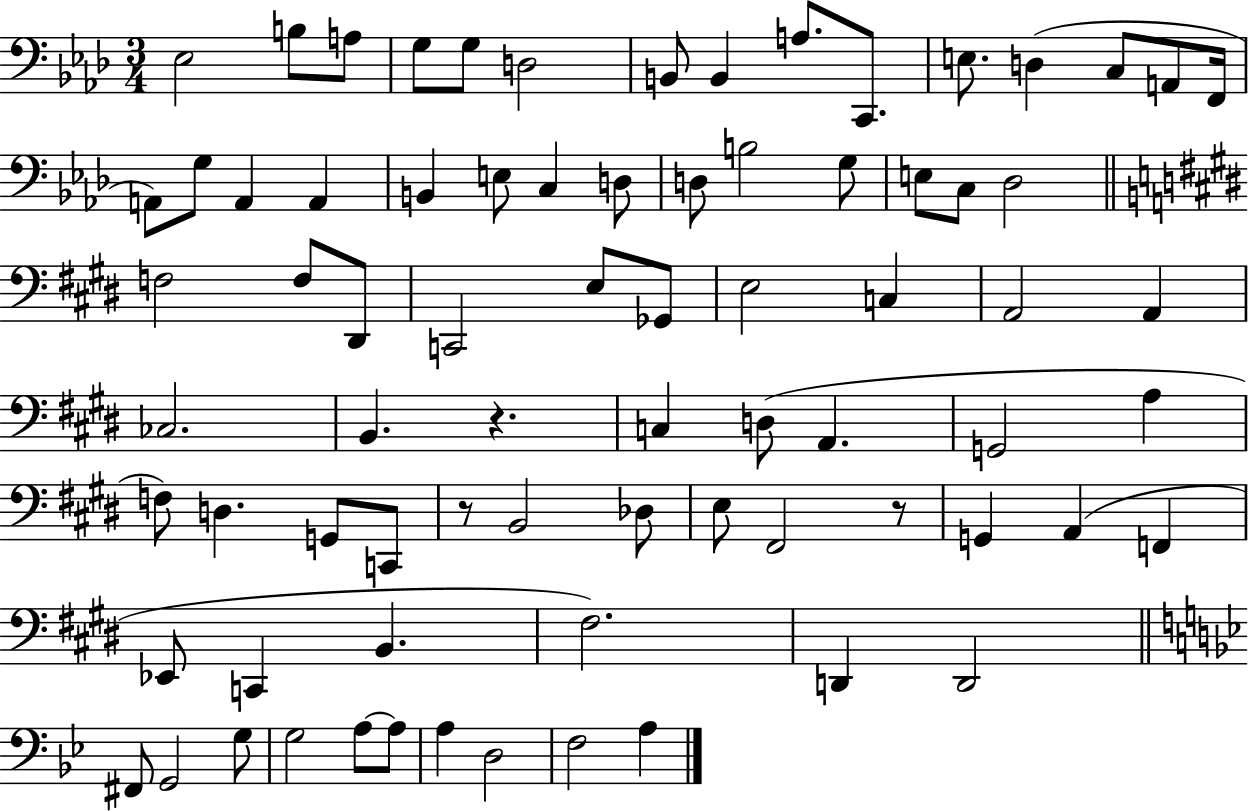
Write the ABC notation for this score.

X:1
T:
M:3/4
L:1/8
K:Ab clef=bass
E,4 =B, =A, | G, G, =D,4 | =B,, =B,,2 =A,3/2 C,,3/2 | =E,3/2 (=D,2 C, =A,, F,,/2 |
=A,,) G, =A,,2 =A,,2 | =B,,2 =E, C,2 =D, | =D, =B,4 G, | =E, C, D,4 ||
K:E clef=bass
=F,4 =F, D,, | =C,,4 E, _G,, | E,4 =C,2 | A,,4 A,,2 |
_C,6 | B,,3 z3 | =C,2 (=D, A,,3 | =G,,4 A,2 |
=F,) =D,3 =G,, =C,, | z B,,4 _D, | E, F,,4 z | =G,,2 (A,,2 =F,,2 |
_E,, =C,,2 B,,3 | F,6) | =D,,2 =D,,4 ||
K:Bb clef=bass
^F,, G,,4 G, | G,4 A,- A, | A,2 D,4 | F,4 A,2 |]